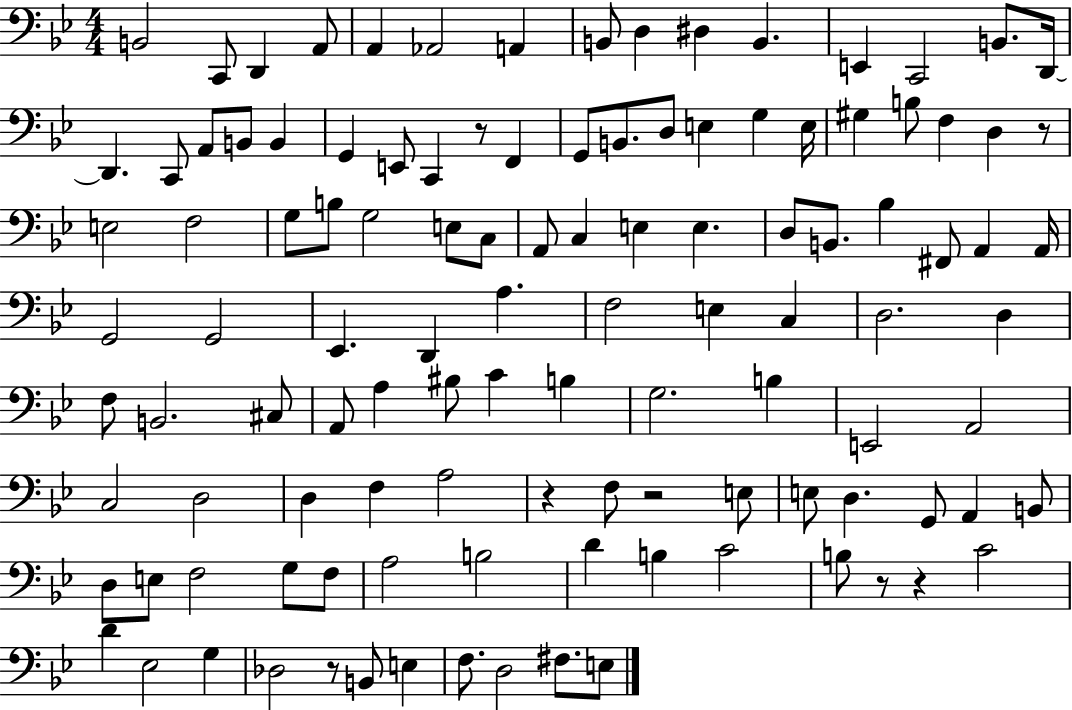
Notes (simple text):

B2/h C2/e D2/q A2/e A2/q Ab2/h A2/q B2/e D3/q D#3/q B2/q. E2/q C2/h B2/e. D2/s D2/q. C2/e A2/e B2/e B2/q G2/q E2/e C2/q R/e F2/q G2/e B2/e. D3/e E3/q G3/q E3/s G#3/q B3/e F3/q D3/q R/e E3/h F3/h G3/e B3/e G3/h E3/e C3/e A2/e C3/q E3/q E3/q. D3/e B2/e. Bb3/q F#2/e A2/q A2/s G2/h G2/h Eb2/q. D2/q A3/q. F3/h E3/q C3/q D3/h. D3/q F3/e B2/h. C#3/e A2/e A3/q B#3/e C4/q B3/q G3/h. B3/q E2/h A2/h C3/h D3/h D3/q F3/q A3/h R/q F3/e R/h E3/e E3/e D3/q. G2/e A2/q B2/e D3/e E3/e F3/h G3/e F3/e A3/h B3/h D4/q B3/q C4/h B3/e R/e R/q C4/h D4/q Eb3/h G3/q Db3/h R/e B2/e E3/q F3/e. D3/h F#3/e. E3/e